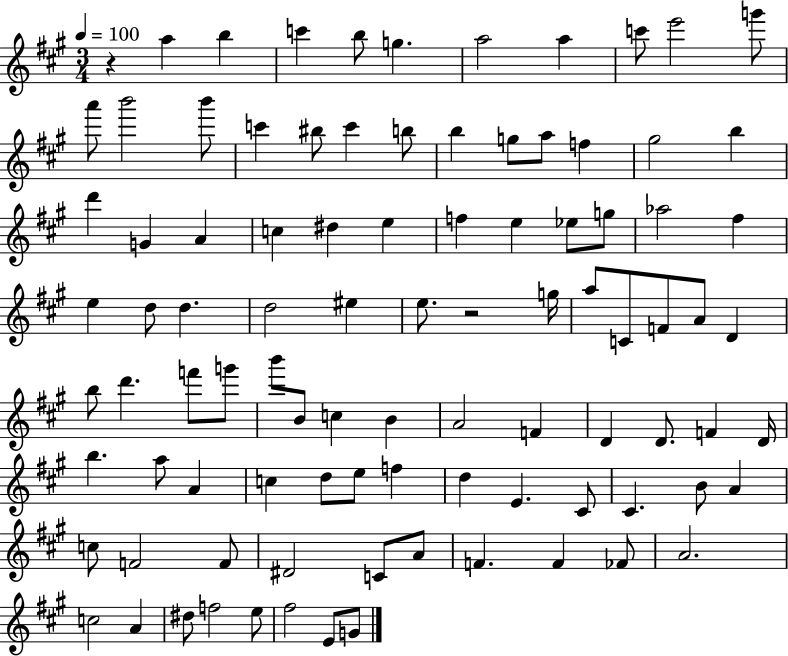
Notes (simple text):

R/q A5/q B5/q C6/q B5/e G5/q. A5/h A5/q C6/e E6/h G6/e A6/e B6/h B6/e C6/q B#5/e C6/q B5/e B5/q G5/e A5/e F5/q G#5/h B5/q D6/q G4/q A4/q C5/q D#5/q E5/q F5/q E5/q Eb5/e G5/e Ab5/h F#5/q E5/q D5/e D5/q. D5/h E#5/q E5/e. R/h G5/s A5/e C4/e F4/e A4/e D4/q B5/e D6/q. F6/e G6/e B6/e B4/e C5/q B4/q A4/h F4/q D4/q D4/e. F4/q D4/s B5/q. A5/e A4/q C5/q D5/e E5/e F5/q D5/q E4/q. C#4/e C#4/q. B4/e A4/q C5/e F4/h F4/e D#4/h C4/e A4/e F4/q. F4/q Fb4/e A4/h. C5/h A4/q D#5/e F5/h E5/e F#5/h E4/e G4/e